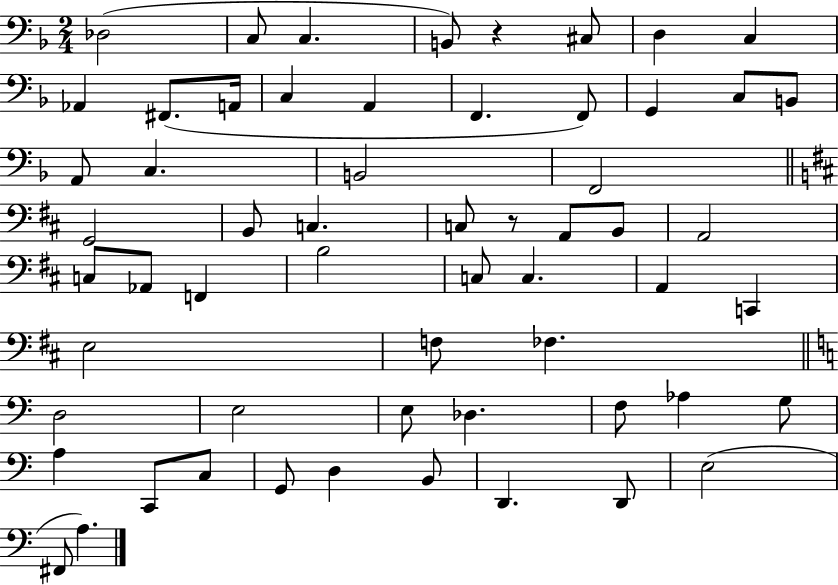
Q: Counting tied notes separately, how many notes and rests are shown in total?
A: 59